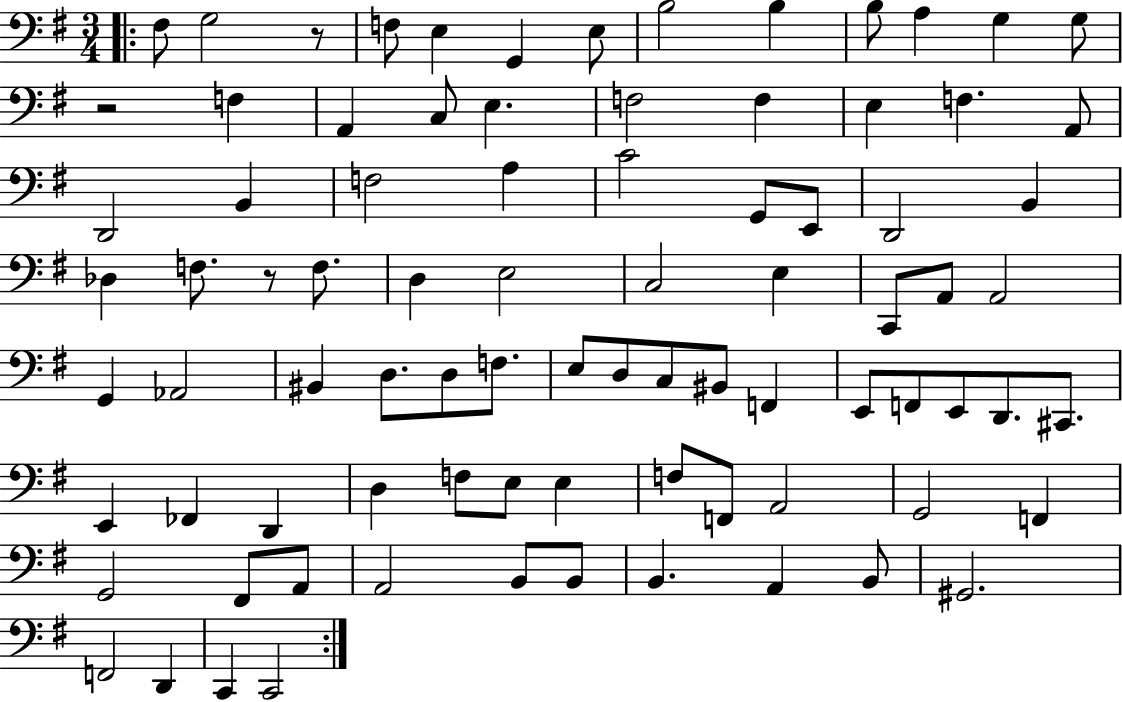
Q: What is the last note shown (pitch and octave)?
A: C2